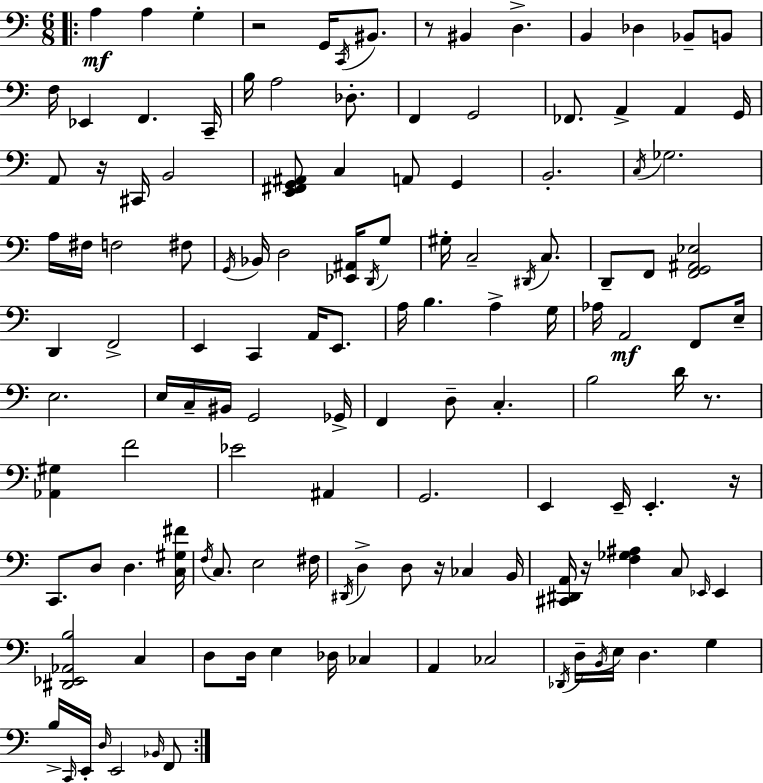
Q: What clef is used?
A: bass